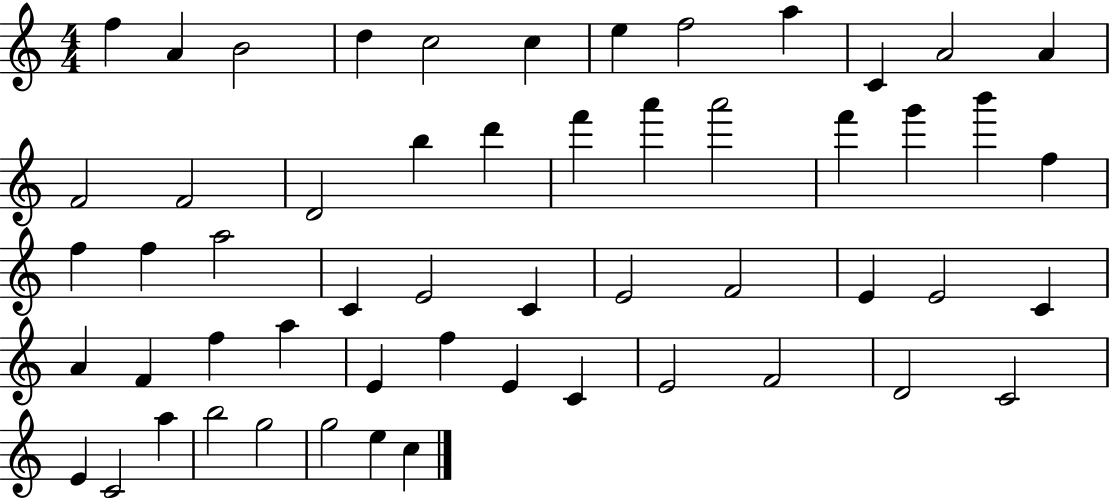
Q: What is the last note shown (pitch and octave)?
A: C5